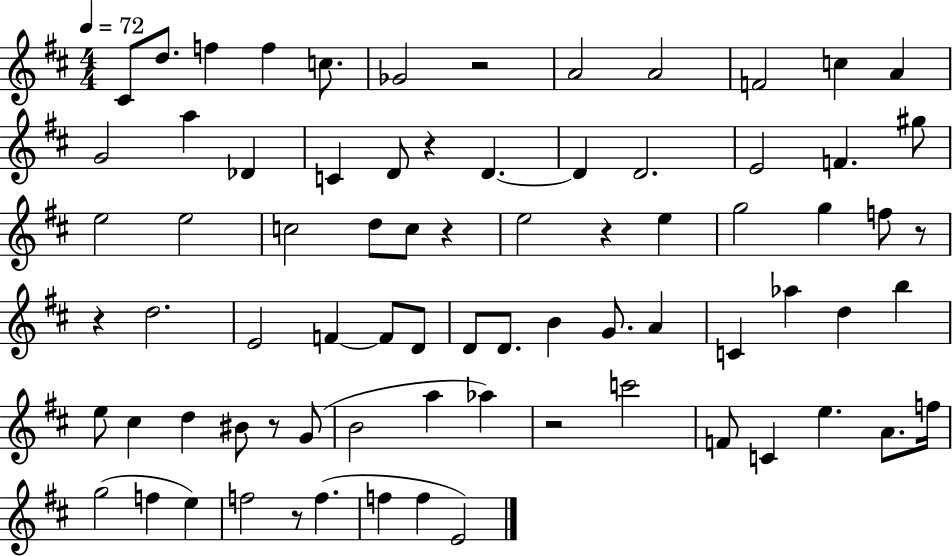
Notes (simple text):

C#4/e D5/e. F5/q F5/q C5/e. Gb4/h R/h A4/h A4/h F4/h C5/q A4/q G4/h A5/q Db4/q C4/q D4/e R/q D4/q. D4/q D4/h. E4/h F4/q. G#5/e E5/h E5/h C5/h D5/e C5/e R/q E5/h R/q E5/q G5/h G5/q F5/e R/e R/q D5/h. E4/h F4/q F4/e D4/e D4/e D4/e. B4/q G4/e. A4/q C4/q Ab5/q D5/q B5/q E5/e C#5/q D5/q B#4/e R/e G4/e B4/h A5/q Ab5/q R/h C6/h F4/e C4/q E5/q. A4/e. F5/s G5/h F5/q E5/q F5/h R/e F5/q. F5/q F5/q E4/h